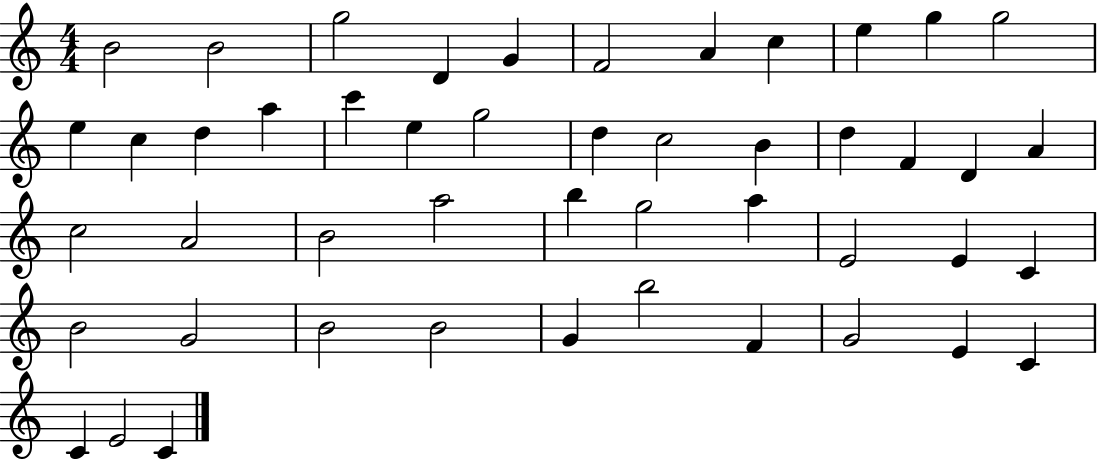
B4/h B4/h G5/h D4/q G4/q F4/h A4/q C5/q E5/q G5/q G5/h E5/q C5/q D5/q A5/q C6/q E5/q G5/h D5/q C5/h B4/q D5/q F4/q D4/q A4/q C5/h A4/h B4/h A5/h B5/q G5/h A5/q E4/h E4/q C4/q B4/h G4/h B4/h B4/h G4/q B5/h F4/q G4/h E4/q C4/q C4/q E4/h C4/q